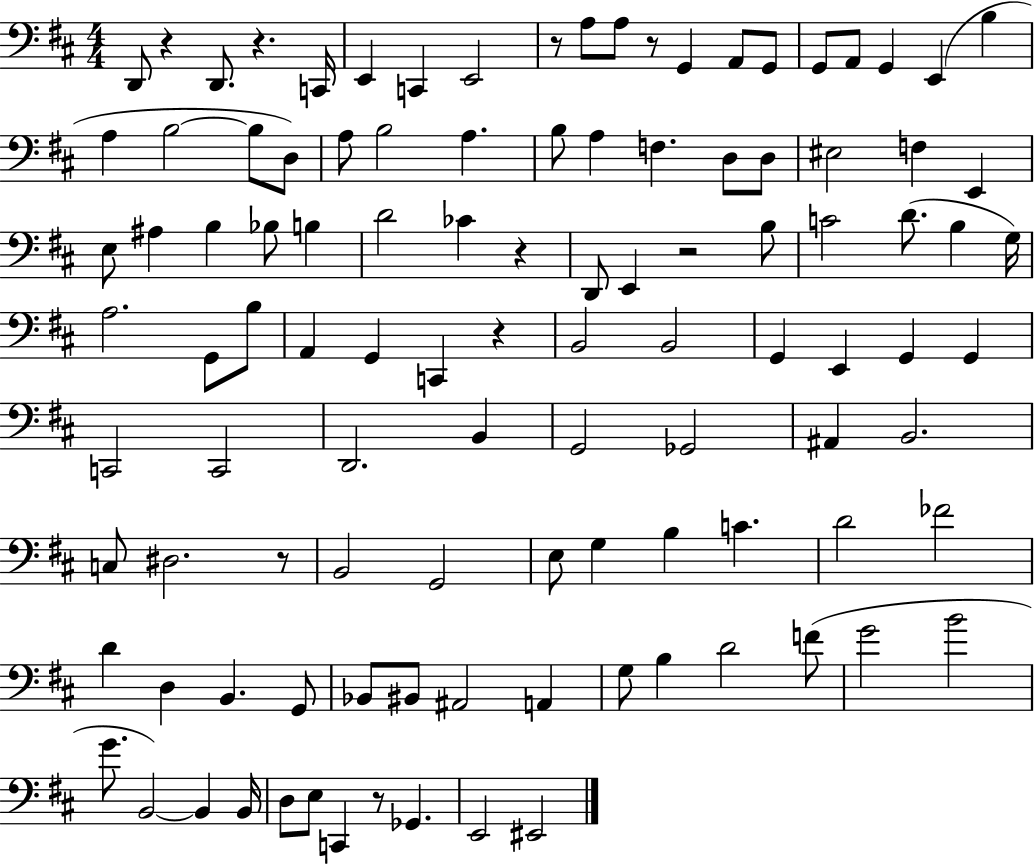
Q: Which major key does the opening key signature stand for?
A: D major